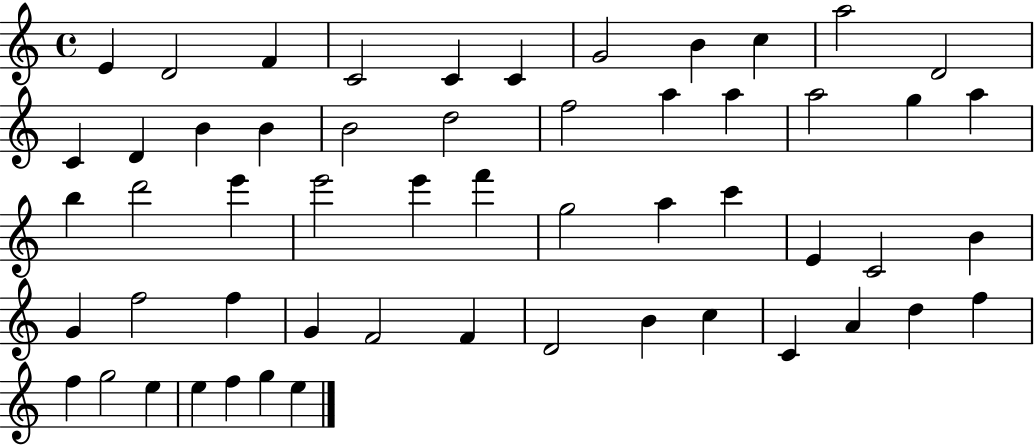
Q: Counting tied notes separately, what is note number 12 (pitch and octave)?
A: C4